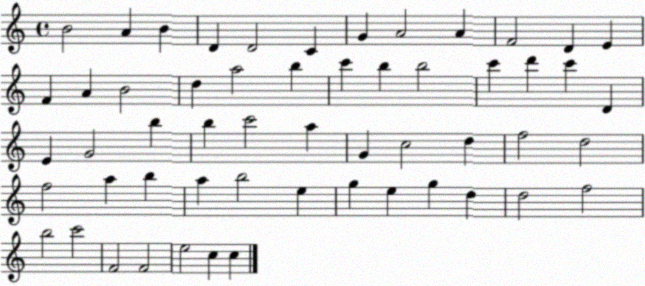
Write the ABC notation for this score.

X:1
T:
M:C
L:1/8
K:C
B4 A2 B2 | D2 D4 C2 | G2 A4 A2 | F4 D2 E2 |
F2 A2 B4 | d2 a4 b2 | c'2 b2 b4 | c'2 d'2 c'2 D2 |
E2 G4 b2 | b2 c'4 a2 | G2 c4 d2 | f4 d4 |
f4 a2 b2 | a2 b4 e2 | g2 e2 g2 d2 | d4 f4 |
b4 c'4 | F4 F4 | e4 c2 c2 |]